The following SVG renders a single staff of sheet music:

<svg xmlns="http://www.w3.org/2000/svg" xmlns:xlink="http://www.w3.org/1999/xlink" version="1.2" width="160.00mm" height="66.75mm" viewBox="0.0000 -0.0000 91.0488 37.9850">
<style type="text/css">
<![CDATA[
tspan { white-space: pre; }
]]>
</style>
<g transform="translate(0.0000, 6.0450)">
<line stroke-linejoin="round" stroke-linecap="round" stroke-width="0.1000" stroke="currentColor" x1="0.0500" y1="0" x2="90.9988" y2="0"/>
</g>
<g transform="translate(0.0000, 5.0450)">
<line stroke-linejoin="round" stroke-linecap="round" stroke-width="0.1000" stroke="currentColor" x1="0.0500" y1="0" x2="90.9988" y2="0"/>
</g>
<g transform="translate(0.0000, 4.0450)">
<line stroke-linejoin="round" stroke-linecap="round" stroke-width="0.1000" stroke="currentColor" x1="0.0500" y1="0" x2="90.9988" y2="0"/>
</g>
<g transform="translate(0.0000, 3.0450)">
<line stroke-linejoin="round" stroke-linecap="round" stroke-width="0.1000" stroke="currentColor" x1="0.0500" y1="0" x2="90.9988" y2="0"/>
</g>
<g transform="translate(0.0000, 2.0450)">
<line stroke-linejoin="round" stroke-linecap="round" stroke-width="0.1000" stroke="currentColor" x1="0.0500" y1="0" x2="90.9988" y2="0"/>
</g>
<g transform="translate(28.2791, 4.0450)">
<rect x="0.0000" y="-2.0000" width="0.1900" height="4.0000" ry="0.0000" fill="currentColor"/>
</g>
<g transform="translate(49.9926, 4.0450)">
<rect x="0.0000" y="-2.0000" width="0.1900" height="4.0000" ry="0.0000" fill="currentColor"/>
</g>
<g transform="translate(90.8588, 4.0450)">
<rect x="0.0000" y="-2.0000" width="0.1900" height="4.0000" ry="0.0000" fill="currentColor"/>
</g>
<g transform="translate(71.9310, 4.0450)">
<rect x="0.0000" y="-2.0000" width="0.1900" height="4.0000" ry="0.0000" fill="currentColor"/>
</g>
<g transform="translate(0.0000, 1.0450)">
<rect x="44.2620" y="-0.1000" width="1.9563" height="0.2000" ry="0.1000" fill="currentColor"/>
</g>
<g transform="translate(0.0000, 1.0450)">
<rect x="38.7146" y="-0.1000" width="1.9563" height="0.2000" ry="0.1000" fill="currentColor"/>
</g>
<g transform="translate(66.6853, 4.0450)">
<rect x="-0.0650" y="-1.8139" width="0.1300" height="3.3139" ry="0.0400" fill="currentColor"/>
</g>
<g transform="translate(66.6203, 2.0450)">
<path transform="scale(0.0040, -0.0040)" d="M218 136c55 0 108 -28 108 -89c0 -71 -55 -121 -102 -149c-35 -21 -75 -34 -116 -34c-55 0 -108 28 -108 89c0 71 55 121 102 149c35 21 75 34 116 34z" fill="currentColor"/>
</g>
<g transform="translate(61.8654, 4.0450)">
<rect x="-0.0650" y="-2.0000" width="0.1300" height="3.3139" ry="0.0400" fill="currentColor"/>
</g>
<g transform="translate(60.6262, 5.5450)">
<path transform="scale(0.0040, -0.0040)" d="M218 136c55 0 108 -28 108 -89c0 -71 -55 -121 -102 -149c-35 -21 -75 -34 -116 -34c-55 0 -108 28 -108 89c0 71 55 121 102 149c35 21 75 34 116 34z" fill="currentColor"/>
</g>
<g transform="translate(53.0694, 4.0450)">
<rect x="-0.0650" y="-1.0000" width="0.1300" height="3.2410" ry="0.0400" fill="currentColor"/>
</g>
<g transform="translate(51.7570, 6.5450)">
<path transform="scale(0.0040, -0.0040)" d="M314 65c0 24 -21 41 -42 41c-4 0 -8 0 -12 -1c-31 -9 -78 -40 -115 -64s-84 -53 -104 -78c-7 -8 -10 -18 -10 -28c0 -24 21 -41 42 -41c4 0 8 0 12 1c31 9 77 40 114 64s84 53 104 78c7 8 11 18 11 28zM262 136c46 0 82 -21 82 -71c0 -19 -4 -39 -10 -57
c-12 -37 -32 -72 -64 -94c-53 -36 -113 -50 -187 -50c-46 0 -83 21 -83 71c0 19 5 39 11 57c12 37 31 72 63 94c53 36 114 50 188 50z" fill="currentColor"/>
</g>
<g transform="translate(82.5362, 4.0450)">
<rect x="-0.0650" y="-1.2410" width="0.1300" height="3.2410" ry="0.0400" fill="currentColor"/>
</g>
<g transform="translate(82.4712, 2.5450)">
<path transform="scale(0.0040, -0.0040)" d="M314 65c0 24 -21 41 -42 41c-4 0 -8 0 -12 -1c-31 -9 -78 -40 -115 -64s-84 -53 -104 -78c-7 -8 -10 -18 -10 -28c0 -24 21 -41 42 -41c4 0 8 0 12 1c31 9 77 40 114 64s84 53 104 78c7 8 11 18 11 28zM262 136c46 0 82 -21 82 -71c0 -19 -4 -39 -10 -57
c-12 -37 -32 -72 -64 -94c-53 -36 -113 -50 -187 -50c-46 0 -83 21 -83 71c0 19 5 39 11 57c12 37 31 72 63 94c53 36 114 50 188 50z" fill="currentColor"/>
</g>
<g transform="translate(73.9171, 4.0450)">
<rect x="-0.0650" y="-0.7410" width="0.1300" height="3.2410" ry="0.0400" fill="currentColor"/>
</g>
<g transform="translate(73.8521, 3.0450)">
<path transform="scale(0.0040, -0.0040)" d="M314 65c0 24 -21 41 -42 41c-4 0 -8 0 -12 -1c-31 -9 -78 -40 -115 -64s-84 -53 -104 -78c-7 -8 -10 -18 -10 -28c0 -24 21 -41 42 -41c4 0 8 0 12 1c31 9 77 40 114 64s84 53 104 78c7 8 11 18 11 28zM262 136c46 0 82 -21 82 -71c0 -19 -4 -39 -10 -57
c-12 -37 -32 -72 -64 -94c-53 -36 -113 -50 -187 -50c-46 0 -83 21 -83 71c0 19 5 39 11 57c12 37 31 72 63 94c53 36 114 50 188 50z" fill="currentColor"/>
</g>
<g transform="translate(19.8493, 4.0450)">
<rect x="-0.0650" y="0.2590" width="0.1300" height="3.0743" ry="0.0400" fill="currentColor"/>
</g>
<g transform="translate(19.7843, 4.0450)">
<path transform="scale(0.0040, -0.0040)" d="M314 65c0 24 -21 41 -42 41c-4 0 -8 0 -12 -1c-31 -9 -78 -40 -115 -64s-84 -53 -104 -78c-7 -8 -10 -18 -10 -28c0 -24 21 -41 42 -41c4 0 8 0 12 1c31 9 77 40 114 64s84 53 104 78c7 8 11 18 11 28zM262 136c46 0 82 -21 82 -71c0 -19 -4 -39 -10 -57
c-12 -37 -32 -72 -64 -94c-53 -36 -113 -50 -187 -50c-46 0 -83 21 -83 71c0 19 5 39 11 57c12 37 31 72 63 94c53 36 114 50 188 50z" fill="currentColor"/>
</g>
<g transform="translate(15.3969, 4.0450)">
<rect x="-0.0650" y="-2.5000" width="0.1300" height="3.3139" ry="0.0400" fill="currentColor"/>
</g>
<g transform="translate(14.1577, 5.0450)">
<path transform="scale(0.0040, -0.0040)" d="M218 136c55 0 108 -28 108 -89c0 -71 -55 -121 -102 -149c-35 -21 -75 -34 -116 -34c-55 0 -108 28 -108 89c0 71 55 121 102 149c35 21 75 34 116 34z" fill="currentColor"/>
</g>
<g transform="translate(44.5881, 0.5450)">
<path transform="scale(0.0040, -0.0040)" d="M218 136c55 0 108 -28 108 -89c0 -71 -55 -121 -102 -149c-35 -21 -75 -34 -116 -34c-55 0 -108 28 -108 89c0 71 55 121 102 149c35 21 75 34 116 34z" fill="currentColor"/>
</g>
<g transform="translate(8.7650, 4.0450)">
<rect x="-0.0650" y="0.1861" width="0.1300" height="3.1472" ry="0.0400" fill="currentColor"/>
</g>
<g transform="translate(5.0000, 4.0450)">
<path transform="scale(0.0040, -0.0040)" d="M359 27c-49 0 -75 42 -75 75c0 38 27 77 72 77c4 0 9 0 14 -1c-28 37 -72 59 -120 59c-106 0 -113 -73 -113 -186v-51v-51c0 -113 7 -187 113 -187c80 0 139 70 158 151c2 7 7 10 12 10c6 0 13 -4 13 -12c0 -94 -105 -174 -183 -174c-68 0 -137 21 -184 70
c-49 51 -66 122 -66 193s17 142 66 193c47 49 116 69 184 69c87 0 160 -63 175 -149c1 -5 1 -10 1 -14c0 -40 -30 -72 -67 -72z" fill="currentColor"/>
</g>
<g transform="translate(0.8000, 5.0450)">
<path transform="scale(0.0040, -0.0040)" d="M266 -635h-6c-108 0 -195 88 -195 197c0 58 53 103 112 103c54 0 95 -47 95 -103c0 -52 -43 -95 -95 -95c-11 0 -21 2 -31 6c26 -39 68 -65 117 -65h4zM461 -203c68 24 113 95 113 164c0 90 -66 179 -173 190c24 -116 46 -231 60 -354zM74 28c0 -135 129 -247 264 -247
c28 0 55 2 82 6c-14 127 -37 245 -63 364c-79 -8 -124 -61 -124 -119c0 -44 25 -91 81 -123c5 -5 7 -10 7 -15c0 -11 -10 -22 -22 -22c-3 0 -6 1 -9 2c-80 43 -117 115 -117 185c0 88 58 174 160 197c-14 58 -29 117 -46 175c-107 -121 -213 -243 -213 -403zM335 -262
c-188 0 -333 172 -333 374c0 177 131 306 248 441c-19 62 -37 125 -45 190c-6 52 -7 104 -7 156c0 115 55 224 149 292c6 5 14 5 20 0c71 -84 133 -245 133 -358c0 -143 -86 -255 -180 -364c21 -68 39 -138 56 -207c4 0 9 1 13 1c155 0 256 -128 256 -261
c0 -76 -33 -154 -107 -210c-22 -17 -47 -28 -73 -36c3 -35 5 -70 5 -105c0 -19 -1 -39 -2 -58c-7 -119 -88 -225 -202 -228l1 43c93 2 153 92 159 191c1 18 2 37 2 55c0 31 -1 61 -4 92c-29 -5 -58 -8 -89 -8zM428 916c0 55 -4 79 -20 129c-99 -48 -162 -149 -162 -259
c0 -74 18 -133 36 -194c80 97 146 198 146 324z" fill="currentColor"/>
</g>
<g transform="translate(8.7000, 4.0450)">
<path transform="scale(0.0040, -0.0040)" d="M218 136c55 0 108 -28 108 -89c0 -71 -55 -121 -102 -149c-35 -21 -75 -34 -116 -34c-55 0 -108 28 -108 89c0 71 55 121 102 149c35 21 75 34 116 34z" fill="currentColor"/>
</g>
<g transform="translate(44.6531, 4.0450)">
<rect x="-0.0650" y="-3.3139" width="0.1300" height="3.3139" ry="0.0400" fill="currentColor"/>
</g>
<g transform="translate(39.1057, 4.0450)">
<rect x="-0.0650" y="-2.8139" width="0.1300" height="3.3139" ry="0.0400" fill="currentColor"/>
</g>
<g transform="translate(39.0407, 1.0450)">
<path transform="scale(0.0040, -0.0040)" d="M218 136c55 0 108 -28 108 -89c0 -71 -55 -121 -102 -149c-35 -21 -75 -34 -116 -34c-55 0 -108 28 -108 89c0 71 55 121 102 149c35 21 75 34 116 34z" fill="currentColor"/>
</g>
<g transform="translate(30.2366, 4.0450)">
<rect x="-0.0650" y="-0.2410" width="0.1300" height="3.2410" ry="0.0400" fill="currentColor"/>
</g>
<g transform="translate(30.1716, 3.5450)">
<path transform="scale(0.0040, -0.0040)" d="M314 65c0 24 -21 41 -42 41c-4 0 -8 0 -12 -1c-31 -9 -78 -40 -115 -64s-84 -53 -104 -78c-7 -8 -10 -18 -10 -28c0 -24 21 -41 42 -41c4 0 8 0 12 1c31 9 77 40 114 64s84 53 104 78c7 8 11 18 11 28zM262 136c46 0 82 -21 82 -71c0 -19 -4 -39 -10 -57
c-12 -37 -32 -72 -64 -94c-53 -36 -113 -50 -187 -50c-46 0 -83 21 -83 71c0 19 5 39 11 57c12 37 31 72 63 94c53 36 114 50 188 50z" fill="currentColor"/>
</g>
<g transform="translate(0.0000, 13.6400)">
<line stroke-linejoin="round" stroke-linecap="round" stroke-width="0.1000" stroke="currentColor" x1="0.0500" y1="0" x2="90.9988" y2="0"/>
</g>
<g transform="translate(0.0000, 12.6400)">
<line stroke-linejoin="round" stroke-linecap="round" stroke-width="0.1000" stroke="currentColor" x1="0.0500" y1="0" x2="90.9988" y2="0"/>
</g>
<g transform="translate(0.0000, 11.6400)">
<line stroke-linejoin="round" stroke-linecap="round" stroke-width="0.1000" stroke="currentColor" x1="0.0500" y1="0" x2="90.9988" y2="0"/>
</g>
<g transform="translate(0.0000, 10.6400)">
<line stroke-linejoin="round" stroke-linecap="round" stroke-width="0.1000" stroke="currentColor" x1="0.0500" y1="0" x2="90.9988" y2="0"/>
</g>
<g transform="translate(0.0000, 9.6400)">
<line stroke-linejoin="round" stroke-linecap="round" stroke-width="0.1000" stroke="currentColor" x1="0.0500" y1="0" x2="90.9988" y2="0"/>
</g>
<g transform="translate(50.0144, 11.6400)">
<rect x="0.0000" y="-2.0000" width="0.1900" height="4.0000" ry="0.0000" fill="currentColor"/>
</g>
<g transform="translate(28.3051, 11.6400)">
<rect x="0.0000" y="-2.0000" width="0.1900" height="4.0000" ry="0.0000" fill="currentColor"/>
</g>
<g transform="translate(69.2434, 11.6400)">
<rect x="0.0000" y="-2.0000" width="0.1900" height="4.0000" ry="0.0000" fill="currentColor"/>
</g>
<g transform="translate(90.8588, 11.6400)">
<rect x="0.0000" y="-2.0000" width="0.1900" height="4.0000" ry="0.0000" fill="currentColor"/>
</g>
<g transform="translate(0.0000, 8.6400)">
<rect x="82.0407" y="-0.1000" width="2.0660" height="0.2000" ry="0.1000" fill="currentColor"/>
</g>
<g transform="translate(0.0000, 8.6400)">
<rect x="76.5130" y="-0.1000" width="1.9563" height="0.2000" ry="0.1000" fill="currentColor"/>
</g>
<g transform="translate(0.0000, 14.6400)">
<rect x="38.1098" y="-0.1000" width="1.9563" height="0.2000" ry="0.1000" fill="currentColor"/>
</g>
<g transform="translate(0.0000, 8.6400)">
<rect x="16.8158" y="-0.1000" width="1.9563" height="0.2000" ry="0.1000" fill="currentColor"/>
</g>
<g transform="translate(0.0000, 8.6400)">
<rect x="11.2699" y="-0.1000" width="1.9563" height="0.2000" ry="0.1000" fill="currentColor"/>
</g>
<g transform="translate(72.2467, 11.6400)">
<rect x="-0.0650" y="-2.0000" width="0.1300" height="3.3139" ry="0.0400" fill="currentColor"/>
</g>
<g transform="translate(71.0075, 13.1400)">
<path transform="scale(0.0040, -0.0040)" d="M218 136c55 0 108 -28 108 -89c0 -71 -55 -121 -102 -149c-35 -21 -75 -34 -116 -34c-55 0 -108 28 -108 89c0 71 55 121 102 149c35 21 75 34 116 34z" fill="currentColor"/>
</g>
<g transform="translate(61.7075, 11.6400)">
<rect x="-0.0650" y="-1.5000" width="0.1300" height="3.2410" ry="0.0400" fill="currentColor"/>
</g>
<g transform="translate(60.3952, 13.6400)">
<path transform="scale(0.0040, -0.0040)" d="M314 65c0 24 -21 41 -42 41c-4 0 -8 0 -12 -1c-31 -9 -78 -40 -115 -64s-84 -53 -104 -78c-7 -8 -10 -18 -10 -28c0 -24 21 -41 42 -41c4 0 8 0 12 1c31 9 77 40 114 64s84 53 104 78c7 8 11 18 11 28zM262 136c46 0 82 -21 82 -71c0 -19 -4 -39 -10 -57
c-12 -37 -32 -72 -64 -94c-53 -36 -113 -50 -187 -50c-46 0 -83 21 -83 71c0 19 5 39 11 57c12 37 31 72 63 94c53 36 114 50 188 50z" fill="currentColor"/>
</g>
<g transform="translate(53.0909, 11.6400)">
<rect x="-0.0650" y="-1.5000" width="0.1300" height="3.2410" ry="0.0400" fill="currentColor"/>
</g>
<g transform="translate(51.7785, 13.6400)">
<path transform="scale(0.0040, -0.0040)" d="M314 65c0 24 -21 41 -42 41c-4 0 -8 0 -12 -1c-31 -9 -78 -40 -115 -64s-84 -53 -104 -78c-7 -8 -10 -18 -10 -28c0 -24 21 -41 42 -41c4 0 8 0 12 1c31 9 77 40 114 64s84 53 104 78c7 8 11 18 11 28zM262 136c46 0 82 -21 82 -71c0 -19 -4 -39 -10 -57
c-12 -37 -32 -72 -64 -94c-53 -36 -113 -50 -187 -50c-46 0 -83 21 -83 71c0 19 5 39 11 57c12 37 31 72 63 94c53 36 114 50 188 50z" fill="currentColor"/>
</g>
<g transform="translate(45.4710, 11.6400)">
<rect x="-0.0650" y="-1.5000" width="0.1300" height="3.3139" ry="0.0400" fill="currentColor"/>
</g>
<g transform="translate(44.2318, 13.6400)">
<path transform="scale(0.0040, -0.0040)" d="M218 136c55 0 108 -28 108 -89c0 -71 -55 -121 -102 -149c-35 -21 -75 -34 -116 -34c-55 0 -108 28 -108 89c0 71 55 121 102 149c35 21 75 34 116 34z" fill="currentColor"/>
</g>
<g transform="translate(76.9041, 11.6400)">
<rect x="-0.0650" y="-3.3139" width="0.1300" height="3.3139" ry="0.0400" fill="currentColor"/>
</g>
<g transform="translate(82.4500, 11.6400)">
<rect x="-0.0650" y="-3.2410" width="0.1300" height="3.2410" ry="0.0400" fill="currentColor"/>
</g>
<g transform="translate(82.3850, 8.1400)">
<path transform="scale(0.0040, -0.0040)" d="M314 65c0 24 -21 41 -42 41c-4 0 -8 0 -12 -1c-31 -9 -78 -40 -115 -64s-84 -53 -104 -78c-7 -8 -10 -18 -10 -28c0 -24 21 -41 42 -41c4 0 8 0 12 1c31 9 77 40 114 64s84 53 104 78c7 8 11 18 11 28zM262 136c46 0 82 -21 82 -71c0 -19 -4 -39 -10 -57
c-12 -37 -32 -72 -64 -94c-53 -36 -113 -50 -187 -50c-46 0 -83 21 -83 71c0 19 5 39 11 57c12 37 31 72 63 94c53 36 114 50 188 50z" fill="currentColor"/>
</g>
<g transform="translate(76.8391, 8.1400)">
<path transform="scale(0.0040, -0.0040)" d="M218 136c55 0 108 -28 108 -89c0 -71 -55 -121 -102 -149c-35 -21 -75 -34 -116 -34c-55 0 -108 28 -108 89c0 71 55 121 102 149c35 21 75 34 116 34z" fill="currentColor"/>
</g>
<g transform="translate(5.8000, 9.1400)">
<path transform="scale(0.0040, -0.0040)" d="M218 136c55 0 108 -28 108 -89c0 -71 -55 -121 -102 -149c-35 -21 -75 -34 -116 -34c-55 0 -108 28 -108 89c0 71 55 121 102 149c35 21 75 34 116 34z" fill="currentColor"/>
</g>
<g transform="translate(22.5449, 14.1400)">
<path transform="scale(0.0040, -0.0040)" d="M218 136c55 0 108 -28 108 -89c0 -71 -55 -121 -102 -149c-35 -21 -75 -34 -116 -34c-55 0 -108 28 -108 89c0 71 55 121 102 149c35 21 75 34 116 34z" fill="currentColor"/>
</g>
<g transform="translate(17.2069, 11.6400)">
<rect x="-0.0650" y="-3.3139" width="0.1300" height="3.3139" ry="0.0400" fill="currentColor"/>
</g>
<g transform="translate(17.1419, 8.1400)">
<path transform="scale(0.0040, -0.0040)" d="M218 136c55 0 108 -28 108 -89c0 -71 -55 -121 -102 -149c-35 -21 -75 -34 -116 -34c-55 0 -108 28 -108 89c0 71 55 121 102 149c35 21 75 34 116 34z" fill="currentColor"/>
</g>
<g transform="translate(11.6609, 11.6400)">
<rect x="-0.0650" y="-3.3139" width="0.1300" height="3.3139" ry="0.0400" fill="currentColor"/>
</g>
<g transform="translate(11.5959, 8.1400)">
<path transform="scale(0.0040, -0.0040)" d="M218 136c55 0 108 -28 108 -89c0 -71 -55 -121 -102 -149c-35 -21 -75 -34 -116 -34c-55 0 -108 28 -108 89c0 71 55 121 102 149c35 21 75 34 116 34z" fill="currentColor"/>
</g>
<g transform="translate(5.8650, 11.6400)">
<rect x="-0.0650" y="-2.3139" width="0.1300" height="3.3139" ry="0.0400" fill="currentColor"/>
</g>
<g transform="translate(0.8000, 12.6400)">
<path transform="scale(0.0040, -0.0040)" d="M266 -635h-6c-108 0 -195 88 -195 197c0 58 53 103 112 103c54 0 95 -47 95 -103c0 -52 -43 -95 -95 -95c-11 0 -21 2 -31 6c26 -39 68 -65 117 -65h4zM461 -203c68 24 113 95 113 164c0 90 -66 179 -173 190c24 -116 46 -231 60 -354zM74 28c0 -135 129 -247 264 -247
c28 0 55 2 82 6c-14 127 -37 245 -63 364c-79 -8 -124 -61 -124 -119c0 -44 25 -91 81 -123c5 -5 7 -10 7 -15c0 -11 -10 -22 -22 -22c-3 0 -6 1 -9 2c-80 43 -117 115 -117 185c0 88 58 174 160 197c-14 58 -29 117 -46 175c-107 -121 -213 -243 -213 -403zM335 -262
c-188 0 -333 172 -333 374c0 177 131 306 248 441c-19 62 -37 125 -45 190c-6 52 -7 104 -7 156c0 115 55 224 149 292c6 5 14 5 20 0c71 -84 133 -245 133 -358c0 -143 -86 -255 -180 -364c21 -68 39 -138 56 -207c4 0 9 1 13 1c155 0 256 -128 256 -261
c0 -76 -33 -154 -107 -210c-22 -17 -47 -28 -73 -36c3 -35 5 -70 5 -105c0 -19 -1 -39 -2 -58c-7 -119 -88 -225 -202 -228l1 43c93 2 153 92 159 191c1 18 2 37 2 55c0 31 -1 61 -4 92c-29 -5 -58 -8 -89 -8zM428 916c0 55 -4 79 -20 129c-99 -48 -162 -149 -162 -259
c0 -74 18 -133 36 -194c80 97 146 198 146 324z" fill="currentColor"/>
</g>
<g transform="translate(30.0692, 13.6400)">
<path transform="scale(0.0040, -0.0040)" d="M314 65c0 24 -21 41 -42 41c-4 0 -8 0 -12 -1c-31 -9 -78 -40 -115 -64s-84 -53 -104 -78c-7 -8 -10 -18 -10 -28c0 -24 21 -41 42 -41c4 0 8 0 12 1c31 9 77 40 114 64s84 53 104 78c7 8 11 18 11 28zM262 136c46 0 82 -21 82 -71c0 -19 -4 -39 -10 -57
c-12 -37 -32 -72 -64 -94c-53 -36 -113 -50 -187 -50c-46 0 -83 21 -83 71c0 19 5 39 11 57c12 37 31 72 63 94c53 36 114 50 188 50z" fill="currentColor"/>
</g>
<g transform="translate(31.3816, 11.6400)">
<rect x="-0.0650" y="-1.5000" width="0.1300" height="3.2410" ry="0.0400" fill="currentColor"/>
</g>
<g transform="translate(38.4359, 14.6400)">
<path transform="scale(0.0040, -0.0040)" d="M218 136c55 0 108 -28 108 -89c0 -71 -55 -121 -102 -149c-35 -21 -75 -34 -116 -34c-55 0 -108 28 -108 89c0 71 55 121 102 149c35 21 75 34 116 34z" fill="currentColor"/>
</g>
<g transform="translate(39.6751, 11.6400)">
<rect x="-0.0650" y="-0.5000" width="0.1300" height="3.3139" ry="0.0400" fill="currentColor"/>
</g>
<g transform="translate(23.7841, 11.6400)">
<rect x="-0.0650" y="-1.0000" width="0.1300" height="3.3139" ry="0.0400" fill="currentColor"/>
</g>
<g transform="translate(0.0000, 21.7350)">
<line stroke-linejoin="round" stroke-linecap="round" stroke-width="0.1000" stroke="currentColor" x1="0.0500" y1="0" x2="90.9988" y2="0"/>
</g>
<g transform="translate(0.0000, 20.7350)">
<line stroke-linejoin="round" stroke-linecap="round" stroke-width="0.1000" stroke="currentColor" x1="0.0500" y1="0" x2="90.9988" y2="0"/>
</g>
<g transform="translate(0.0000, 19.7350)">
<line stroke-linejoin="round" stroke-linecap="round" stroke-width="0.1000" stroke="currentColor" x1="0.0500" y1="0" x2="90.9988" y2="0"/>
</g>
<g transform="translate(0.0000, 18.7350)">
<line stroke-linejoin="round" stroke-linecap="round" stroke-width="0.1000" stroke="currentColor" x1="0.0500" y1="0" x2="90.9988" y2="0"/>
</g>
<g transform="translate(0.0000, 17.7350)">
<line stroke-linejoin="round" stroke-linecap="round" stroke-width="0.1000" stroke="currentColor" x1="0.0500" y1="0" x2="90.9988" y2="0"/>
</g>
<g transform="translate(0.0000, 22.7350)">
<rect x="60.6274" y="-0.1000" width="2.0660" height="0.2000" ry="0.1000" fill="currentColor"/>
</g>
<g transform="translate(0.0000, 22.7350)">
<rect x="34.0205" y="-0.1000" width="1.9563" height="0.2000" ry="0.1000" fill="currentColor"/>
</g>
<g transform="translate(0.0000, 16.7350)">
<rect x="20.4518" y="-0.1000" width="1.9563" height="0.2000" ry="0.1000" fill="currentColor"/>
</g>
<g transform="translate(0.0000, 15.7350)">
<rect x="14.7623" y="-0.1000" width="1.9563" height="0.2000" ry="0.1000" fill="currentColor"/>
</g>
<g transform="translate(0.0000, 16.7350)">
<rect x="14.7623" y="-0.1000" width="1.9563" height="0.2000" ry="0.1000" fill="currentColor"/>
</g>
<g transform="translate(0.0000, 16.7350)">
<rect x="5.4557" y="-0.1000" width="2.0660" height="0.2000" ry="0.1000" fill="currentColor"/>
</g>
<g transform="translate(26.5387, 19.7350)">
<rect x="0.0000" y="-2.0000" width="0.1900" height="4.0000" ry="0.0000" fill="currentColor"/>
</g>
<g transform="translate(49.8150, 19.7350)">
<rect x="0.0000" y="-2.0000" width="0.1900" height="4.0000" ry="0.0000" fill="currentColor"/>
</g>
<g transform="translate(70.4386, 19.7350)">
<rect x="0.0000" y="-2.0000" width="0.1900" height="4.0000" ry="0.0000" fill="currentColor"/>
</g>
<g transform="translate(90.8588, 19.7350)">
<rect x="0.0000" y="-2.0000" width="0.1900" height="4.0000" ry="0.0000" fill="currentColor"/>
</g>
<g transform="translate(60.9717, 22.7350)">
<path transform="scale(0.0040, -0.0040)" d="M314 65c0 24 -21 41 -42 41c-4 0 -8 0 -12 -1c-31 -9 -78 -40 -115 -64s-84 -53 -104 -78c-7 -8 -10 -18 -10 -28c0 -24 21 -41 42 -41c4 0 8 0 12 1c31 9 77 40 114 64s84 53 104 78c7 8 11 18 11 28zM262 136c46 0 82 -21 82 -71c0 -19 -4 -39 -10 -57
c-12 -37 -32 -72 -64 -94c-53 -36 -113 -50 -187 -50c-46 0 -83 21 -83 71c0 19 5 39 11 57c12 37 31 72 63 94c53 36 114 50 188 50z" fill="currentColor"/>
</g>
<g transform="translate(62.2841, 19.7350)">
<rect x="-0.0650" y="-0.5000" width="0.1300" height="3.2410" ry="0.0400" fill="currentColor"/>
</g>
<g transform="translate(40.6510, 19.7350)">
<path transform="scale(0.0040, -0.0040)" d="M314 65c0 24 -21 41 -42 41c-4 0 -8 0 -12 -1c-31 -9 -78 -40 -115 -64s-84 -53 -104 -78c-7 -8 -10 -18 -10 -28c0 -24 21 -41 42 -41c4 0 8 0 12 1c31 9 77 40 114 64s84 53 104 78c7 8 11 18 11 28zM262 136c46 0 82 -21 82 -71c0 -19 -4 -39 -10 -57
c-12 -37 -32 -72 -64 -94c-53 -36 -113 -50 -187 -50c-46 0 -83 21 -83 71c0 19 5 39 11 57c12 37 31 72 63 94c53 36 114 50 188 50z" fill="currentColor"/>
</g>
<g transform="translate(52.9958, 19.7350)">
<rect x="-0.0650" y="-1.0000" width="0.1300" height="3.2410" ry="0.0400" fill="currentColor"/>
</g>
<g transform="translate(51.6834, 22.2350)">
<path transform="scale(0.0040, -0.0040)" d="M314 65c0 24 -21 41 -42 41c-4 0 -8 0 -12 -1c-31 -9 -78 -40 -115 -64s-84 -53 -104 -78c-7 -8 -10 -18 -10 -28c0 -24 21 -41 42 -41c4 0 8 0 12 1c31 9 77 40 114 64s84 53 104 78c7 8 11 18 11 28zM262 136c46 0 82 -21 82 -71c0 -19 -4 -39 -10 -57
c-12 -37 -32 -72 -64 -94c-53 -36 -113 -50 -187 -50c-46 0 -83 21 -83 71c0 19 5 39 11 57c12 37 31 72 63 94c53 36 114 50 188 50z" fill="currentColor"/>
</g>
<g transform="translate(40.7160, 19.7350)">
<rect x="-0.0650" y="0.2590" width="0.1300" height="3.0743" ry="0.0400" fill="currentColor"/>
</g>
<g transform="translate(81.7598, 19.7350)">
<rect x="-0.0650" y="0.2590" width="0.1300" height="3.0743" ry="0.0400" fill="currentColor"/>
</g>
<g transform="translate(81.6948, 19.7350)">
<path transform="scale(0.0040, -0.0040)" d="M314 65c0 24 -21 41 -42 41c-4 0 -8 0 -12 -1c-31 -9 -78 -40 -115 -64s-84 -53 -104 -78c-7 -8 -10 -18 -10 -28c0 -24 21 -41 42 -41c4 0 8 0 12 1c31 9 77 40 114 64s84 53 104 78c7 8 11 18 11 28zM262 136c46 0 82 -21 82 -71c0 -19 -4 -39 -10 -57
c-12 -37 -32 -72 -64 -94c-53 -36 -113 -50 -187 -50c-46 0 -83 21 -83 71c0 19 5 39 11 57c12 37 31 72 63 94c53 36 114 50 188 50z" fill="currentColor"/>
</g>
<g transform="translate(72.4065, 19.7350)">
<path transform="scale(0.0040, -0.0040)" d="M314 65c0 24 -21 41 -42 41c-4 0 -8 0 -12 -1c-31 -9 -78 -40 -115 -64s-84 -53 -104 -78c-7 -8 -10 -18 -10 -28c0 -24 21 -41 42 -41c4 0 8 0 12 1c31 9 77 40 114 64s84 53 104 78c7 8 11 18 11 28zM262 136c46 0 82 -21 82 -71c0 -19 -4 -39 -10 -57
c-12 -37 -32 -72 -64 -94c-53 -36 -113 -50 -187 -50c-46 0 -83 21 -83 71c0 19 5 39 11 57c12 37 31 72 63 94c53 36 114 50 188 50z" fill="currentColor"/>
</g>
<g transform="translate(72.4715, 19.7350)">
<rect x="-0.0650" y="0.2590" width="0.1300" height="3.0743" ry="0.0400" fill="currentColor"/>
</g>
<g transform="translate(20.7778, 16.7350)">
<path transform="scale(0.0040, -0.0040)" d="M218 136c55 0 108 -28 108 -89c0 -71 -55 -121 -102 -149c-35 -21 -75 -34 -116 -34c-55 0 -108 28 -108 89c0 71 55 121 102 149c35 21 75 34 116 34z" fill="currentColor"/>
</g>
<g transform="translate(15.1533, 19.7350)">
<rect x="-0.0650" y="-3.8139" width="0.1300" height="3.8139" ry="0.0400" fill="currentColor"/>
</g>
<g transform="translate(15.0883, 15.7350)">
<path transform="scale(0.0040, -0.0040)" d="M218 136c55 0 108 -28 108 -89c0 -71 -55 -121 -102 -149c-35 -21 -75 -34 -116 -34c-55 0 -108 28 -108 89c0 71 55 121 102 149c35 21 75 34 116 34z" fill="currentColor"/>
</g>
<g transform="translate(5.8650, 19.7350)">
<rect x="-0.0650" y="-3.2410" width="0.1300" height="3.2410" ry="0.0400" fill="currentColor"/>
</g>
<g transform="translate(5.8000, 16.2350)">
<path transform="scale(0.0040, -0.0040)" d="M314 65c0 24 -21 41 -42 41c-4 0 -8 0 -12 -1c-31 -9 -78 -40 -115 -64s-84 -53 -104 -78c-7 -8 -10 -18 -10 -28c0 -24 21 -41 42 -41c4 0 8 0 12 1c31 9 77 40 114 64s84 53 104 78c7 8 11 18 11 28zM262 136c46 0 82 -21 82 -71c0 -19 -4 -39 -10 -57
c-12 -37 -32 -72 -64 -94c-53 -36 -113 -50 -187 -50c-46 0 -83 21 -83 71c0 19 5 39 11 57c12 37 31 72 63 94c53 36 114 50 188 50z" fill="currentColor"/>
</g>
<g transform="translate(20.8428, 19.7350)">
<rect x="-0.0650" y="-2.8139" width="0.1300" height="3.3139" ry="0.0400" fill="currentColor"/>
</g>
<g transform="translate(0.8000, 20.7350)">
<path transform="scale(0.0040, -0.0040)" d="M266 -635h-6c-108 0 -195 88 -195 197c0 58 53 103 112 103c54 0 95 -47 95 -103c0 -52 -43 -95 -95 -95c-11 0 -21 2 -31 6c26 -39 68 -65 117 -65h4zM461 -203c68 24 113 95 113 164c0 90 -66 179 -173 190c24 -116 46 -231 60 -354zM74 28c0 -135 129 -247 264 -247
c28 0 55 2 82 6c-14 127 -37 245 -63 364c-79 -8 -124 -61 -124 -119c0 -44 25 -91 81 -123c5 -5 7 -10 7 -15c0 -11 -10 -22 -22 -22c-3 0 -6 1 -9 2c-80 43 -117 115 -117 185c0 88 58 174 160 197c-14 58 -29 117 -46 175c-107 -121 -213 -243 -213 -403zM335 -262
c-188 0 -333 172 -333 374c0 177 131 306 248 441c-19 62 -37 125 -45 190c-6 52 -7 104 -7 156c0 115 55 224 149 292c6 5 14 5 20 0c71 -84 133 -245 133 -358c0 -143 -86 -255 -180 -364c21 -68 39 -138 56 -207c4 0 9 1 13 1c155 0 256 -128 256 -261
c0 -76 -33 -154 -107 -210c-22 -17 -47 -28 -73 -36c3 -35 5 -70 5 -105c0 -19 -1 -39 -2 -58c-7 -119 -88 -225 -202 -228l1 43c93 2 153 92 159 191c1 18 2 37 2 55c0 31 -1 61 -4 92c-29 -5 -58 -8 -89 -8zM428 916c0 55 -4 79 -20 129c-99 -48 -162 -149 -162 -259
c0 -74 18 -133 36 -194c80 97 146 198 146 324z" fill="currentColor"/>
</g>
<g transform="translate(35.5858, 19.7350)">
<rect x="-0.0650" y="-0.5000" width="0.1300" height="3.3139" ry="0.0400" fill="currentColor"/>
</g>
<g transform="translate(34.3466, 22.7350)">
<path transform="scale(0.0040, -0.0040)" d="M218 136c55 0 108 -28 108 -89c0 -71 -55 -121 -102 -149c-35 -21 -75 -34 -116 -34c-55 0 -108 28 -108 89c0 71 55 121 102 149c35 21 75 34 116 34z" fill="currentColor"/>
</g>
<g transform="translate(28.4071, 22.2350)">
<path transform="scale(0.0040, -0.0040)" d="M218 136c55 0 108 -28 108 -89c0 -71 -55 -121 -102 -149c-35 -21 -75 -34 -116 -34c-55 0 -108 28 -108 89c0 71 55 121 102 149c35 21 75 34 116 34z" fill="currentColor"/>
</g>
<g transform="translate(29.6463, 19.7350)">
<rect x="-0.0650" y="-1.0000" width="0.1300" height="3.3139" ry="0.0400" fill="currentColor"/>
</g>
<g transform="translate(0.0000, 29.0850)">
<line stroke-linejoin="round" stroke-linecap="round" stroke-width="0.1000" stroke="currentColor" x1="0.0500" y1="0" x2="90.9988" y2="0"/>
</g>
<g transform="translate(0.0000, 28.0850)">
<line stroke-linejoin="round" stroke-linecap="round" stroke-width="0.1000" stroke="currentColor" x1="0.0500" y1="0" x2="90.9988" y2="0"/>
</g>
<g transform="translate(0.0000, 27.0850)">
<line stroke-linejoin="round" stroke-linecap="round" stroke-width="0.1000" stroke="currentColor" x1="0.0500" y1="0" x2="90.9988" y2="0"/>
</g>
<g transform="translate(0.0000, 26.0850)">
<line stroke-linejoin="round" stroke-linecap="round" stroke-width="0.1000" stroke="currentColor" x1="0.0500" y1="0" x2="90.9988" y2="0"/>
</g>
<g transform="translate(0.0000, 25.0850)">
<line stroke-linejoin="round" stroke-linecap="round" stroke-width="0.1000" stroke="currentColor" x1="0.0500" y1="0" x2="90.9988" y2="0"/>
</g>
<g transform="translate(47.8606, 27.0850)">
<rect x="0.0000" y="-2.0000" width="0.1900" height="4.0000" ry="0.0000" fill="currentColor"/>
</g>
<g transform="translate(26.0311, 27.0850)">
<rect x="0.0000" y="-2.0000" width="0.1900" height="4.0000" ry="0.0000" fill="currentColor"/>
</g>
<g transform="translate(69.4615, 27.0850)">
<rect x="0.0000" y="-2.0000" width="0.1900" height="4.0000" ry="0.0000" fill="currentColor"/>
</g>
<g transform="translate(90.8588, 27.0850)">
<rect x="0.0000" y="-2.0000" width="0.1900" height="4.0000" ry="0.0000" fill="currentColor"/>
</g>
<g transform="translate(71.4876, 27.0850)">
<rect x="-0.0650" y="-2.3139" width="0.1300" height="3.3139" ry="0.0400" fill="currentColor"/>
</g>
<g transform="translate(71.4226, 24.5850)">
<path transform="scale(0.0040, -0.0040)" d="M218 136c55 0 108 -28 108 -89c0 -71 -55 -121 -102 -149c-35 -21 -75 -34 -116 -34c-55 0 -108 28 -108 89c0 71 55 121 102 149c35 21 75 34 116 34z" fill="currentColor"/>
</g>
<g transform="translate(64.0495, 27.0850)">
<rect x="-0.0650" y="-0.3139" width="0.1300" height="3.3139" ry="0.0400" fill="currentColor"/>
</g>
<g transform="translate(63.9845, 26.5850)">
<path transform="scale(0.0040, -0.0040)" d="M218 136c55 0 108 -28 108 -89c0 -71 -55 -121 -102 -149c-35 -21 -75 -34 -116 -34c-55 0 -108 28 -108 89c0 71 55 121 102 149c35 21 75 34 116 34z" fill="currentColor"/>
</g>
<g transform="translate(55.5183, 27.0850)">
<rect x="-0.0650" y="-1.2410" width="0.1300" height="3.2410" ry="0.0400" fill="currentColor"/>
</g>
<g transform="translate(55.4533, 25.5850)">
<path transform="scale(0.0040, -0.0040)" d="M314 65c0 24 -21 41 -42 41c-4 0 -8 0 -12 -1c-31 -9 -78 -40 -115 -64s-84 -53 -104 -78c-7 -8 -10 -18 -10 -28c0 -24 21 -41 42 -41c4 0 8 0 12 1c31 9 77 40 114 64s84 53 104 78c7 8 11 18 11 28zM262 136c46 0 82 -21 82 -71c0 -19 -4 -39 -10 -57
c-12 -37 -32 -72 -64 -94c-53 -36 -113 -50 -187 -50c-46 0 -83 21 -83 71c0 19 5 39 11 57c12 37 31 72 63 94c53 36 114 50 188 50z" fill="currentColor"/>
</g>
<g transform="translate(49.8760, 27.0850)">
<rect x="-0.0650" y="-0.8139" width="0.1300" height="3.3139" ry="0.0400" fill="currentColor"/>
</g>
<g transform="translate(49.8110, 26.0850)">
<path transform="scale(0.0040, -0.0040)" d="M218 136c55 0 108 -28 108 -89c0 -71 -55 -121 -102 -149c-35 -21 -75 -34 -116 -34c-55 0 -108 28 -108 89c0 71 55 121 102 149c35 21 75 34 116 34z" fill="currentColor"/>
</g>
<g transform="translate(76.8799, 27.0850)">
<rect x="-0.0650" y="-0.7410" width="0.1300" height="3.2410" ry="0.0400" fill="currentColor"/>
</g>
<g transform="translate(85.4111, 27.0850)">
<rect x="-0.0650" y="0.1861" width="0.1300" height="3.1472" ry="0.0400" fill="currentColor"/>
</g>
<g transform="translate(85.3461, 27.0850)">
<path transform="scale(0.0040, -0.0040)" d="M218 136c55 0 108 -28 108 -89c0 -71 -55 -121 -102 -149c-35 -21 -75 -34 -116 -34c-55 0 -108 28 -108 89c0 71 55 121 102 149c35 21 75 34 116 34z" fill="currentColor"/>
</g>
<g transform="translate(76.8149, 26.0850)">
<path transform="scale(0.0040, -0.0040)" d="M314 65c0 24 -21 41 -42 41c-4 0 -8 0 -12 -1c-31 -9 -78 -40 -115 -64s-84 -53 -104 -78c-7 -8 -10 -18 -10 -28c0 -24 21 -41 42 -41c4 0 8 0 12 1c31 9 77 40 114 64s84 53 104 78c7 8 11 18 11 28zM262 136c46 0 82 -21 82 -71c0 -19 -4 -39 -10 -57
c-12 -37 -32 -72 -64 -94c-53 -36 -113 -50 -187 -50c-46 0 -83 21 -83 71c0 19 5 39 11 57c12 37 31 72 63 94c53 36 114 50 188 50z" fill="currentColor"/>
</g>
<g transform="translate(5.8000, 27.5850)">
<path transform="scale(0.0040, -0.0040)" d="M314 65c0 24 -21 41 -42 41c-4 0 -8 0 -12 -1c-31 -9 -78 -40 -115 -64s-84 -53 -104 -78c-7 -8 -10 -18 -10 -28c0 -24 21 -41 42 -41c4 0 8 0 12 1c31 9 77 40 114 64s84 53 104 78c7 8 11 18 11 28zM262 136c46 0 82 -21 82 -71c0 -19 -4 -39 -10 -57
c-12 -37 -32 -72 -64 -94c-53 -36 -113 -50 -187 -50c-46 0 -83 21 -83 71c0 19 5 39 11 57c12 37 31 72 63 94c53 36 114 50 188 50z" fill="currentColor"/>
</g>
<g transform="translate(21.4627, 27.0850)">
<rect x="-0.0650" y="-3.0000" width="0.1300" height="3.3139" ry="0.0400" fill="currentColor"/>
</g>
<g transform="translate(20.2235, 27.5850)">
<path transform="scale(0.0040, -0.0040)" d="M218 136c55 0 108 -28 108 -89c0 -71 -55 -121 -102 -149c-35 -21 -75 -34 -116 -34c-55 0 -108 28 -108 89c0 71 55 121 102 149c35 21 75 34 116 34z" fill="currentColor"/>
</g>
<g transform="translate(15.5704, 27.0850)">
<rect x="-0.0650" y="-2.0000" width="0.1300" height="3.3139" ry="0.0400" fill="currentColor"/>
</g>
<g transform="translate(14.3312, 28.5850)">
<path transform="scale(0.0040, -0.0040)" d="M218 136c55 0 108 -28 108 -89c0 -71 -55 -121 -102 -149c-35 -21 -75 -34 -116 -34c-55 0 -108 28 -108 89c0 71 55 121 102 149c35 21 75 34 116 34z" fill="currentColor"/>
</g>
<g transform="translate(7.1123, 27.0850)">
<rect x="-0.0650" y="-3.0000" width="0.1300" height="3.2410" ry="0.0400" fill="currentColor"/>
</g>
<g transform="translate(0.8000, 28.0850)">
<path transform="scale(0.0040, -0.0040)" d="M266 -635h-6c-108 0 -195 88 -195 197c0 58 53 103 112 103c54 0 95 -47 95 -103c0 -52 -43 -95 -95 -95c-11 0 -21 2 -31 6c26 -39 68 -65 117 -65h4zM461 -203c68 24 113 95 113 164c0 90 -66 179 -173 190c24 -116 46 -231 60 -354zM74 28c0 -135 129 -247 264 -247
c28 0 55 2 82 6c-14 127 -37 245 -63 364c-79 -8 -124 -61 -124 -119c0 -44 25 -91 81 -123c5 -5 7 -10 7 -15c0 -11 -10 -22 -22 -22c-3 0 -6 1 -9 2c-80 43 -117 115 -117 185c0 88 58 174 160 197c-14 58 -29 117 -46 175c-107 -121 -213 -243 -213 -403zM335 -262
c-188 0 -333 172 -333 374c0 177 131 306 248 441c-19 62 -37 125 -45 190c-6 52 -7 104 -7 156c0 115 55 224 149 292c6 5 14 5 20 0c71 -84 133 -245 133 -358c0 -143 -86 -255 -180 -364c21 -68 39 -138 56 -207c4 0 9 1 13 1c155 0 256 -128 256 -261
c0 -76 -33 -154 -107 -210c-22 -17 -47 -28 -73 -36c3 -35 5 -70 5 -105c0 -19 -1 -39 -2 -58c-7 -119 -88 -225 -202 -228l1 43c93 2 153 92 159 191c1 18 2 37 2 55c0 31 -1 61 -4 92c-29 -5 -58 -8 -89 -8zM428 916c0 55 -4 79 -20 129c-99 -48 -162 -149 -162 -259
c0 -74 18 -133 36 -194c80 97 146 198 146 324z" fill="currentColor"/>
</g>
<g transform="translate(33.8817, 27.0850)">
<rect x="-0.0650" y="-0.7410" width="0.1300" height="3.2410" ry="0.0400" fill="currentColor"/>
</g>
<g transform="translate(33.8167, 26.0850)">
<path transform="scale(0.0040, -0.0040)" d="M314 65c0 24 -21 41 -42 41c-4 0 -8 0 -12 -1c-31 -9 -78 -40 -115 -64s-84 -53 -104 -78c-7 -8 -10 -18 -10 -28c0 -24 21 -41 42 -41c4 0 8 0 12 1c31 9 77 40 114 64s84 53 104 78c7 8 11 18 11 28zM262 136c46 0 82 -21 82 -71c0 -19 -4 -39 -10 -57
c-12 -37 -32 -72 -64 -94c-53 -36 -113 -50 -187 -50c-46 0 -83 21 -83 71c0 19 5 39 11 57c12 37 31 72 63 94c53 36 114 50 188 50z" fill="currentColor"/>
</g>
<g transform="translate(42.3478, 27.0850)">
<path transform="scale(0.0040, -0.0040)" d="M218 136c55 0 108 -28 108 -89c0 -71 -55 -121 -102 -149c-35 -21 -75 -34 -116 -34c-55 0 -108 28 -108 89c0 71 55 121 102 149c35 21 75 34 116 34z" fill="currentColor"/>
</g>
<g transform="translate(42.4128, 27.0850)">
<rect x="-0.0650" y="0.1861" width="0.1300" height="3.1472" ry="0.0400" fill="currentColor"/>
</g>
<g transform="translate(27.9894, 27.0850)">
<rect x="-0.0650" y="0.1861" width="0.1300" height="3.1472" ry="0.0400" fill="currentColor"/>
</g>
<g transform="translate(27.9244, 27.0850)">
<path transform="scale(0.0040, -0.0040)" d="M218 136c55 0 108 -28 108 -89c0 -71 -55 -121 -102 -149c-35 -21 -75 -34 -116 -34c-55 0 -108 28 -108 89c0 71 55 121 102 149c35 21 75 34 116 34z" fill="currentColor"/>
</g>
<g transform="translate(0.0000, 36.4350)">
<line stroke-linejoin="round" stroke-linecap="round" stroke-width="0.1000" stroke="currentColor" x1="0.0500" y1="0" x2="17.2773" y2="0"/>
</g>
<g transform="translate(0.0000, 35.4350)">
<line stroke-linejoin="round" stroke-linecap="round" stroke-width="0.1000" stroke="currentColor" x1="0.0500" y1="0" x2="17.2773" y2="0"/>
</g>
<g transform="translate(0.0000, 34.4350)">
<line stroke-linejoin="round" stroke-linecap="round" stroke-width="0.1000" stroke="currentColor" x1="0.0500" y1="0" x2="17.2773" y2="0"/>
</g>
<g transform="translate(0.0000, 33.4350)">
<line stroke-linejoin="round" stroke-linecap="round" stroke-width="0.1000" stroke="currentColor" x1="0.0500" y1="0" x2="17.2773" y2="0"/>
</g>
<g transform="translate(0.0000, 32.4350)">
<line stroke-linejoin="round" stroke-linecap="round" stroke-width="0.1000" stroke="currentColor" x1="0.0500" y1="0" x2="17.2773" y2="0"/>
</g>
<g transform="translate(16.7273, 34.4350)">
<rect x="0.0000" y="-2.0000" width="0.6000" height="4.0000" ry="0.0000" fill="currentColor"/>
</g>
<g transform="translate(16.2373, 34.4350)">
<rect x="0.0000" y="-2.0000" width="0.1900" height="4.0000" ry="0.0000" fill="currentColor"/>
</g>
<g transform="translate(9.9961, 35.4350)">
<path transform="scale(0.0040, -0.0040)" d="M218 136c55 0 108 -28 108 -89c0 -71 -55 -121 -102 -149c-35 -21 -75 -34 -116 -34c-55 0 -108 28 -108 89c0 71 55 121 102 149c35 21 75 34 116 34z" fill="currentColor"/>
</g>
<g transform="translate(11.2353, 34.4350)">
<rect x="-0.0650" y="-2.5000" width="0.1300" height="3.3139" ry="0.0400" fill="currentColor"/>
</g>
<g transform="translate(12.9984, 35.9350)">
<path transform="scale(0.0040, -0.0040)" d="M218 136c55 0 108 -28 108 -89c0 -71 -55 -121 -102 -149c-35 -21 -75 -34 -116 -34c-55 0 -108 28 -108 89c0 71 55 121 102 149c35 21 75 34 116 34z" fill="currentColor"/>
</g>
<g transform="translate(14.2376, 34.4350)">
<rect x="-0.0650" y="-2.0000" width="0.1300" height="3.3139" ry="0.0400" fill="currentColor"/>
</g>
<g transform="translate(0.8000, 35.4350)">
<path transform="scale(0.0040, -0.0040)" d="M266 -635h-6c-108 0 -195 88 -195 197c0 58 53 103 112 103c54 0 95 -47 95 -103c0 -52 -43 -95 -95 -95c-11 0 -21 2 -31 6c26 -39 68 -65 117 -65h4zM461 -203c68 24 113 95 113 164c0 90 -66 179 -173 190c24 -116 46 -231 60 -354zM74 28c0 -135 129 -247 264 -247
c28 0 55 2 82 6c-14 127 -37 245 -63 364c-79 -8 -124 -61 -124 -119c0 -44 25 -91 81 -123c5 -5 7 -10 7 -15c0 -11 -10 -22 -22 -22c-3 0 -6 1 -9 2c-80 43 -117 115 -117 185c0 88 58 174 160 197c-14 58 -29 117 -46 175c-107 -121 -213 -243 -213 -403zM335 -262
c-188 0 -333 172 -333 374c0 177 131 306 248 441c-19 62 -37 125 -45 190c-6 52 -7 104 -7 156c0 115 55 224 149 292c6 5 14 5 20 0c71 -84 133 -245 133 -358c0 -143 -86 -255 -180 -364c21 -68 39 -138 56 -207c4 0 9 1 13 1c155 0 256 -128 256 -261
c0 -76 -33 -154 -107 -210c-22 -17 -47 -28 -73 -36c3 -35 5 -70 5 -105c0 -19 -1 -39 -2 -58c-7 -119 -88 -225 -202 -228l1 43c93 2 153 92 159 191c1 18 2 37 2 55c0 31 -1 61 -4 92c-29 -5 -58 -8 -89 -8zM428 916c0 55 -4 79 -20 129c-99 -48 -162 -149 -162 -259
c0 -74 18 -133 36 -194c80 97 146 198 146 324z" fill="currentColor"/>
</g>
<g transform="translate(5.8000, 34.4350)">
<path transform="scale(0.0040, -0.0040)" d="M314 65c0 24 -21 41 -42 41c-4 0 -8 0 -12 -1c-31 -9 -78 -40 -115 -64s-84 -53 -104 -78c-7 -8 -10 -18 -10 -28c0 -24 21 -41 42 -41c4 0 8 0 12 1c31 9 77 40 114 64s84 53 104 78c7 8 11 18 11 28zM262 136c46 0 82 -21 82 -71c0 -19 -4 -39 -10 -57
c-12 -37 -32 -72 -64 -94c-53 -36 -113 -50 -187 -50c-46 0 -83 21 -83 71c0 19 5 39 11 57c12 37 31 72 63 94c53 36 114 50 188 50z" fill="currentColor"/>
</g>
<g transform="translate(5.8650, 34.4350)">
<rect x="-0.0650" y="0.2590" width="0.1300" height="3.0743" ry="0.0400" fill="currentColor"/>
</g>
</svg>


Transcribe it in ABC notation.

X:1
T:
M:C
L:1/8
K:C
B2 G2 B4 | c4 a2 b2 | D4 F2 f2 | d4 e4 |
g2 b2 b2 D2 | E4 C2 E2 | E4 E4 | F2 b2 b4 |
b4 c'2 a2 | D2 C2 B4 | D4 C4 | B4 B4 |
A4 F2 A2 | B2 d4 B2 | d2 e4 c2 | g2 d4 B2 |
B4 G2 F2 |]